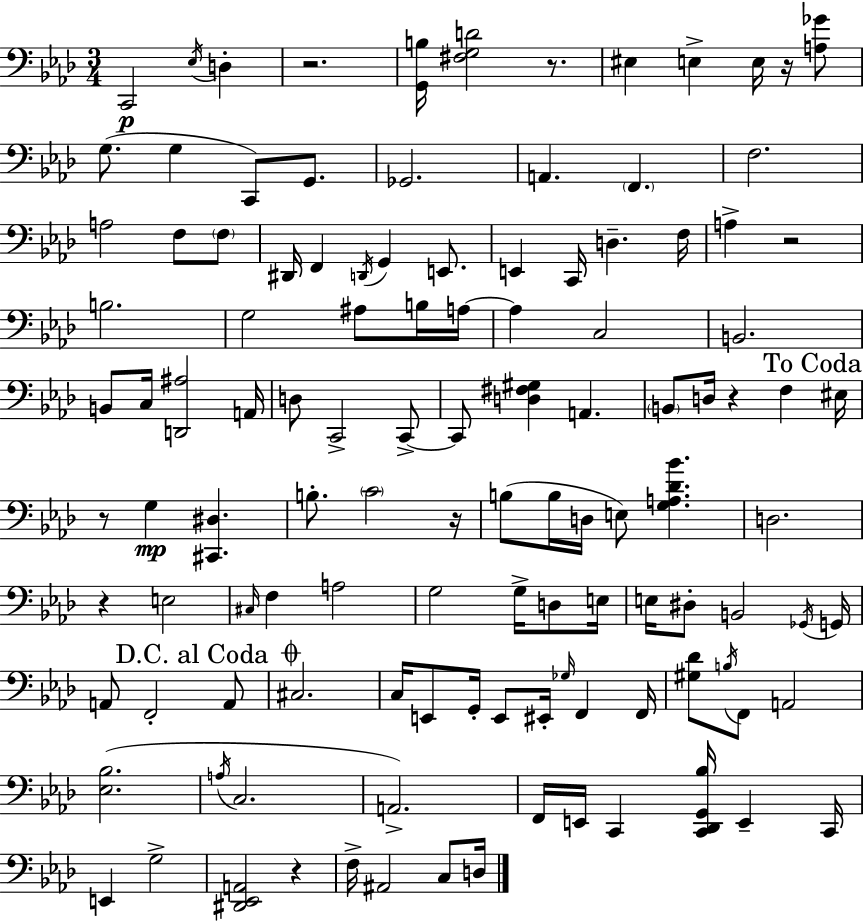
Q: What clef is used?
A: bass